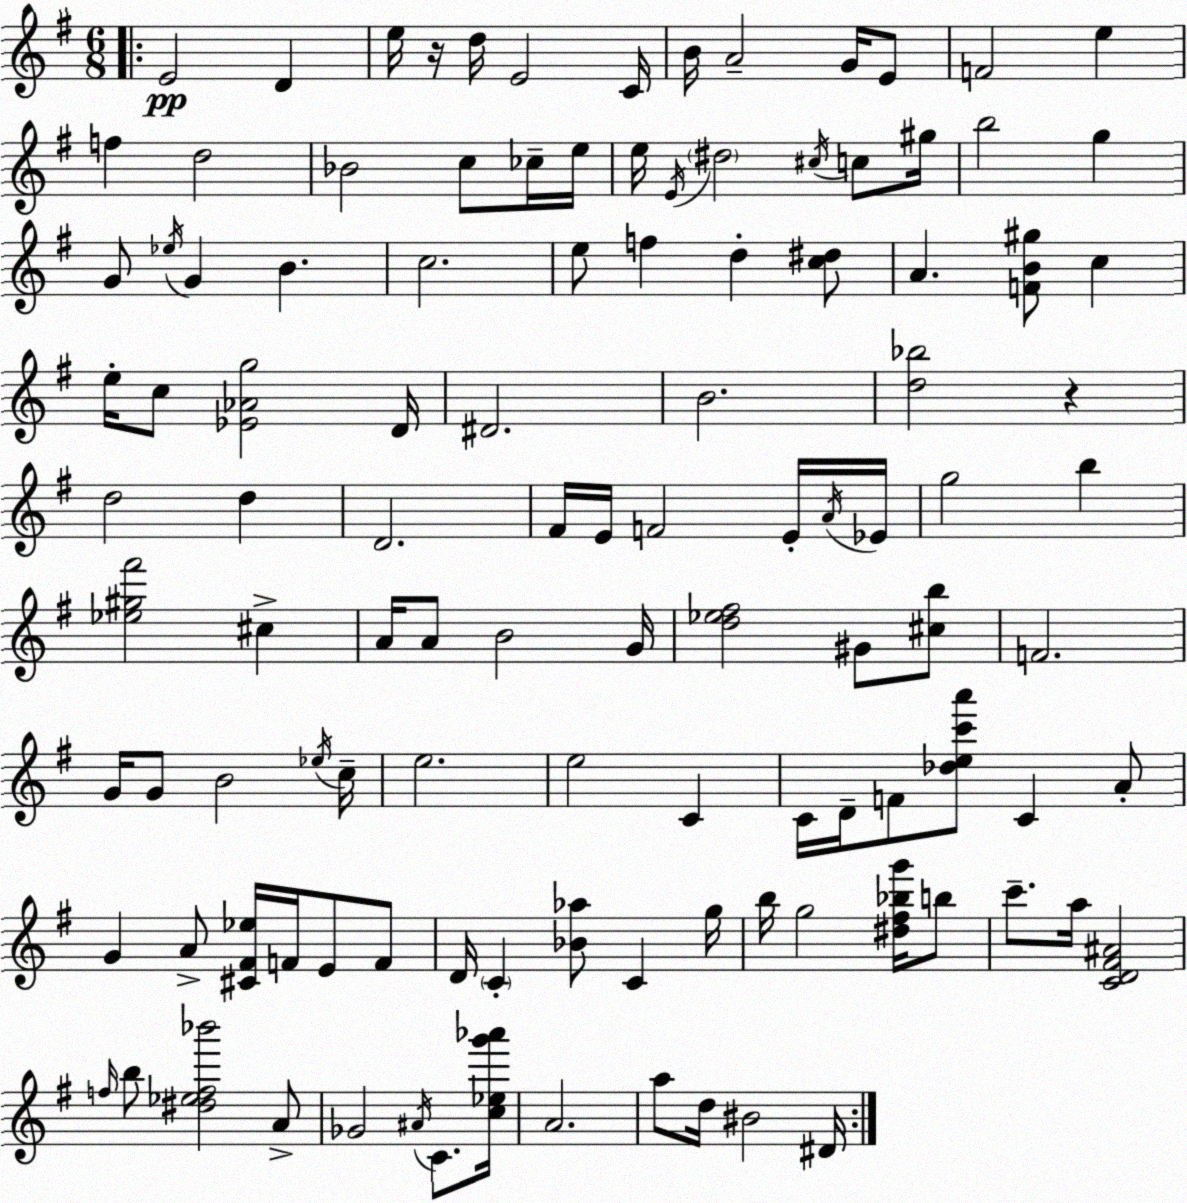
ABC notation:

X:1
T:
M:6/8
L:1/8
K:G
|: !pp!E4 D2 | e/2 z/2 d/2 E4 C/2 | B/2 !tenuto!A4 G/2 E | =F4 e2 |
=f2 d4 | _B4 c !tenuto!_c/2 e/2 | e/2 {/E/2} ^d4 {/^c/2} =c ^g/2 | b4 g2 |
G {/_e/2} G2 B3 | c6 | e =f2 .d2 [c^d] | A3 [=FB^g] c2 |
.e/2 c [_E_Ag]4 D/2 | ^D6 | B6 | [d_b]4 z2 |
d4 d2 | D6 | F/2 E/2 =F4 .E/2 {/A/2} _E/2 | g4 b2 |
[_e^gf']4 !accent!^c2 | A/2 A B4 G/2 | [d_ef]4 ^G [^cb] | =F6 |
G/2 G B4 {/_e/2} !tenuto!c/2 | e6 | e4 C2 | C/2 !tenuto!D/2 =F [_dec'a'] C2 .A |
G2 !accent!A [^CF_e]/2 =F/2 =E =F | D/2 .C2 [_B_a] C2 g/2 | b/2 g4 [^df_bg']/2 =b | !tenuto!c'3/2 a/2 [CDF^A]4 |
{=f/2} b [^d_e=f_b']4 !accent!A | _G4 {/^A/2} C3/2 [c_e=g'_a']/2 | A6 | a d/2 ^B4 ^D/2 :|